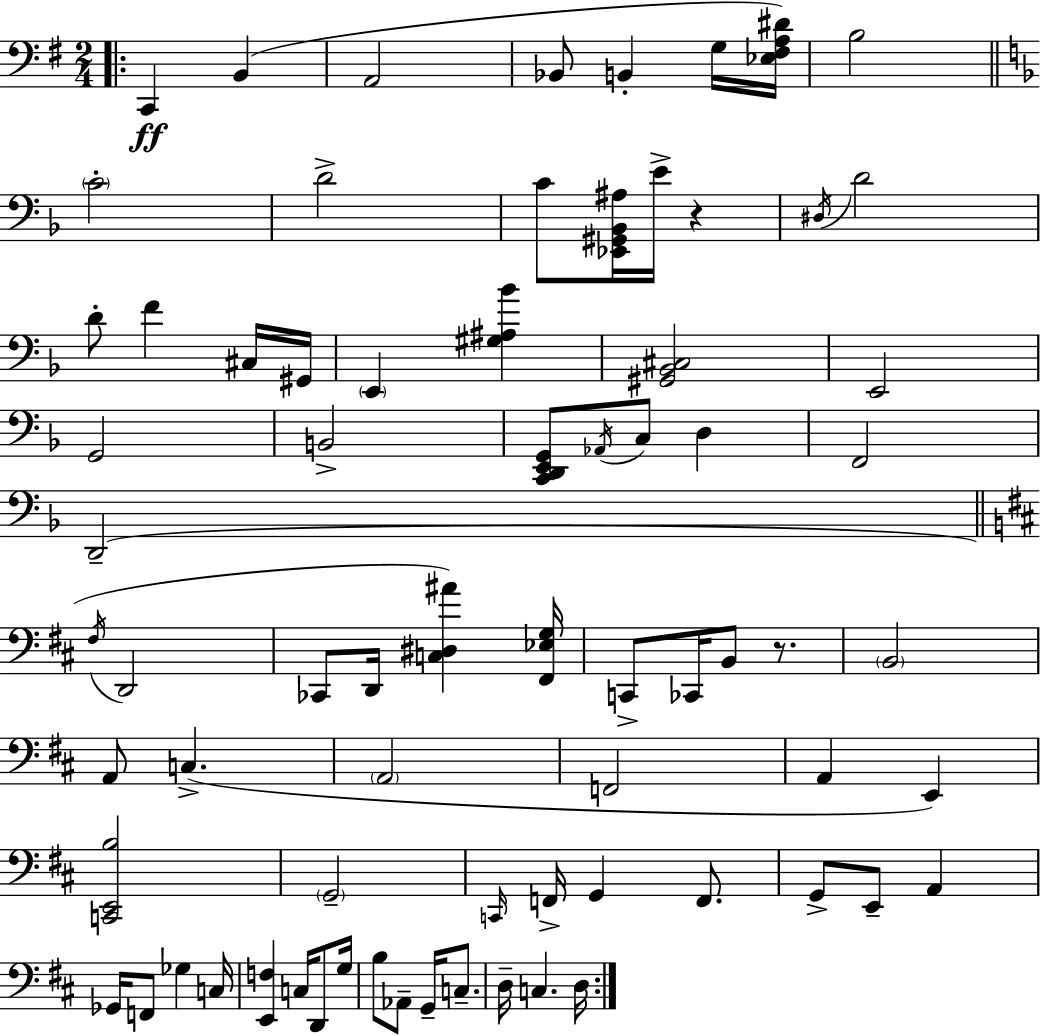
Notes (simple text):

C2/q B2/q A2/h Bb2/e B2/q G3/s [Eb3,F#3,A3,D#4]/s B3/h C4/h D4/h C4/e [Eb2,G#2,Bb2,A#3]/s E4/s R/q {D#3/s} D4/h D4/e F4/q C#3/s G#2/s E2/q [G#3,A#3,Bb4]/q [G#2,Bb2,C#3]/h E2/h G2/h B2/h [C2,D2,E2,G2]/e {Ab2/s} C3/e D3/q F2/h D2/h {F#3/s} D2/h Cb2/e D2/s [C3,D#3,A#4]/q [F#2,Eb3,G3]/s C2/e Cb2/s B2/e R/e. B2/h A2/e C3/q. A2/h F2/h A2/q E2/q [C2,E2,B3]/h G2/h {C2/s} F2/s G2/q F2/e. G2/e E2/e A2/q Gb2/s F2/e Gb3/q C3/s [E2,F3]/q C3/s D2/e G3/s B3/e Ab2/e G2/s C3/e. D3/s C3/q. D3/s